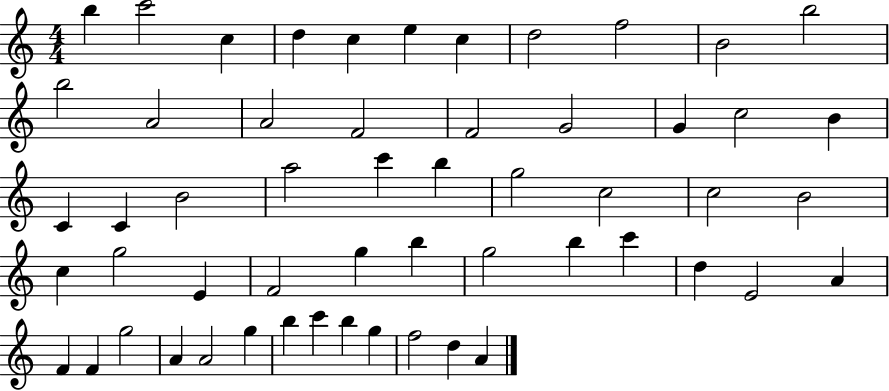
B5/q C6/h C5/q D5/q C5/q E5/q C5/q D5/h F5/h B4/h B5/h B5/h A4/h A4/h F4/h F4/h G4/h G4/q C5/h B4/q C4/q C4/q B4/h A5/h C6/q B5/q G5/h C5/h C5/h B4/h C5/q G5/h E4/q F4/h G5/q B5/q G5/h B5/q C6/q D5/q E4/h A4/q F4/q F4/q G5/h A4/q A4/h G5/q B5/q C6/q B5/q G5/q F5/h D5/q A4/q